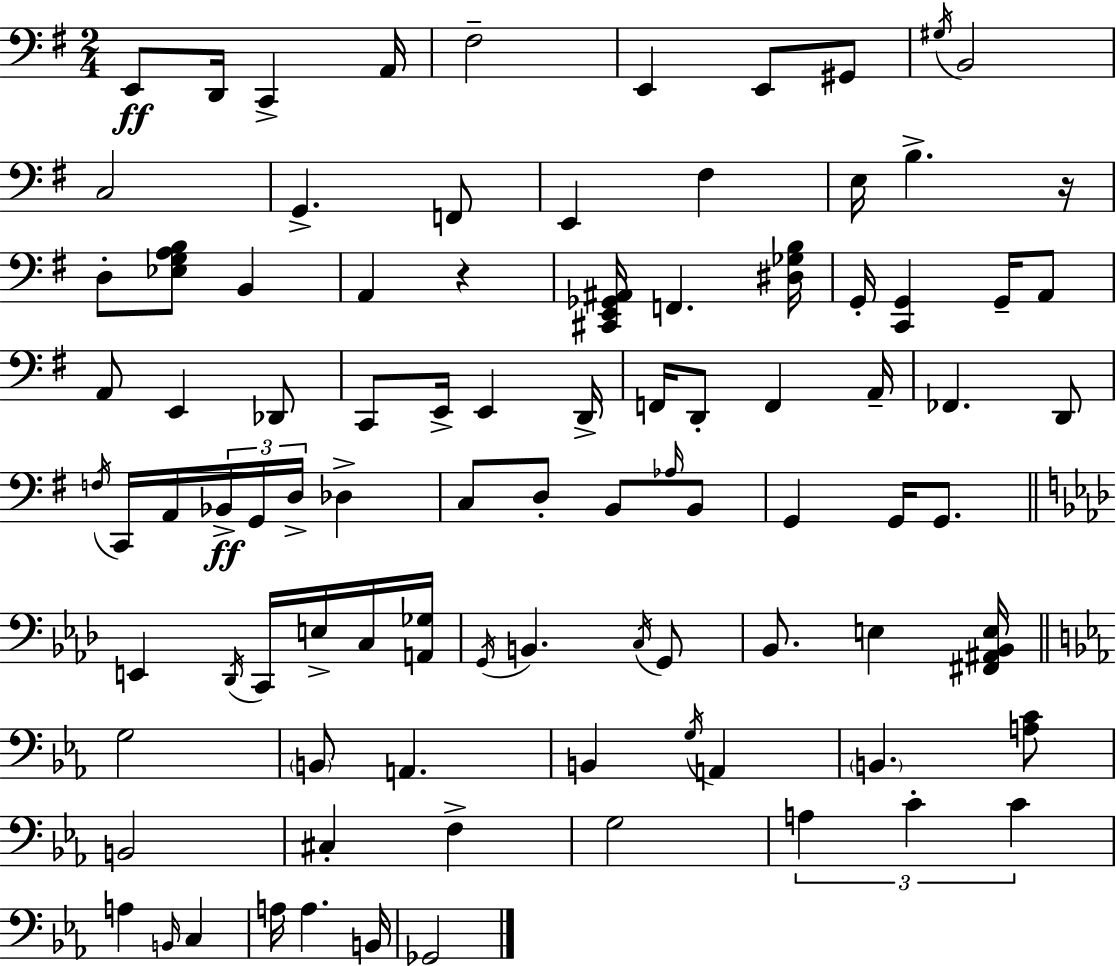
X:1
T:
M:2/4
L:1/8
K:Em clef=bass
!ff!E,, D,,/2 !accent!C,,2 A,,/2 | !tenuto!F,4 | E,,2 E,, ^G,, | {/^G,/2} B,,4 |
C,4 | !accent!G,,3 =F,, | E,,2 F,2 | E,/2 !accent!B,3 z/2 |
.D, [_E,G,A,B,] B,,2 | A,,2 z2 | [^C,,E,,_G,,^A,,]/2 =F,,3 [^D,_G,B,]/2 | .G,,/2 [C,,G,,]2 !tenuto!G,,/2 A,, |
A,, E,,2 _D,, | C,, !accent!E,,/2 E,,2 !accent!D,,/2 | =F,,/2 .D,, =F,,2 !tenuto!A,,/2 | _F,,3 D,, |
{/=F,/2} C,,/2 A,,/2 (3!ff!!accent!_B,,/2 G,,/2 !accent!D,/2 !accent!_D,2 | C, .D, B,, {_A,/2} B,, | G,,2 G,,/2 G,,3/2 ||
K:Ab clef=bass
=E,,2 {/D,,/2} C,,/2 !accent!=E,/2 C,/2 [=A,,_G,]/2 | {/G,,/2} =B,,3 {/C,/2} G,, | B,,3/2 =E,2 [^F,,^A,,B,,=E,]/2 ||
K:Eb clef=bass
G,4 | =B,, =A,,3 | =B,,2 {/G,/2} =A,,2 | =B,,3 [=A,C] |
=B,,4 | .^C,2 !accent!F,2 | G,4 | (3=A,2 .C2 C2 |
=A,2 {=B,,/2} C,2 | =A,/2 =A,3 =B,,/2 | _G,,4 |]